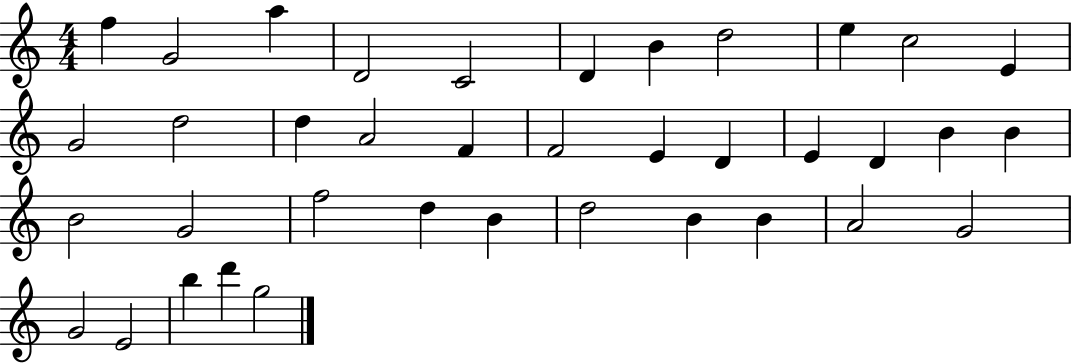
X:1
T:
M:4/4
L:1/8
K:C
f2 G4 a2 | D4 C4 | D2 B2 d4 | e2 c4 E2 |
G4 d4 | d2 A4 F2 | F4 E2 D2 | E2 D2 B2 B2 |
B4 G4 | f4 d2 B2 | d4 B2 B2 | A4 G4 |
G4 E4 | b2 d'2 g4 |]